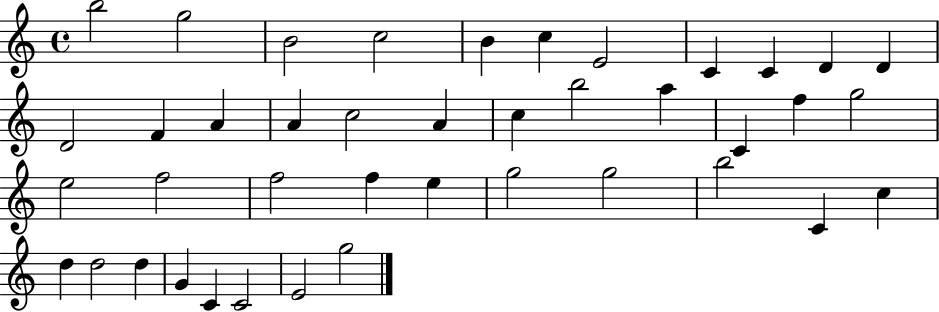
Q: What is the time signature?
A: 4/4